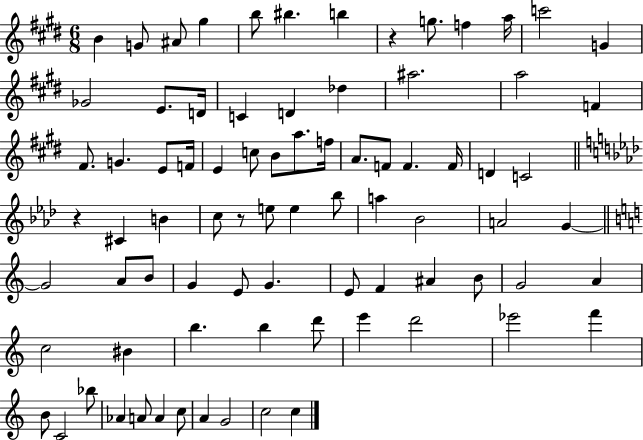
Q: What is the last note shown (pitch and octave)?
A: C5